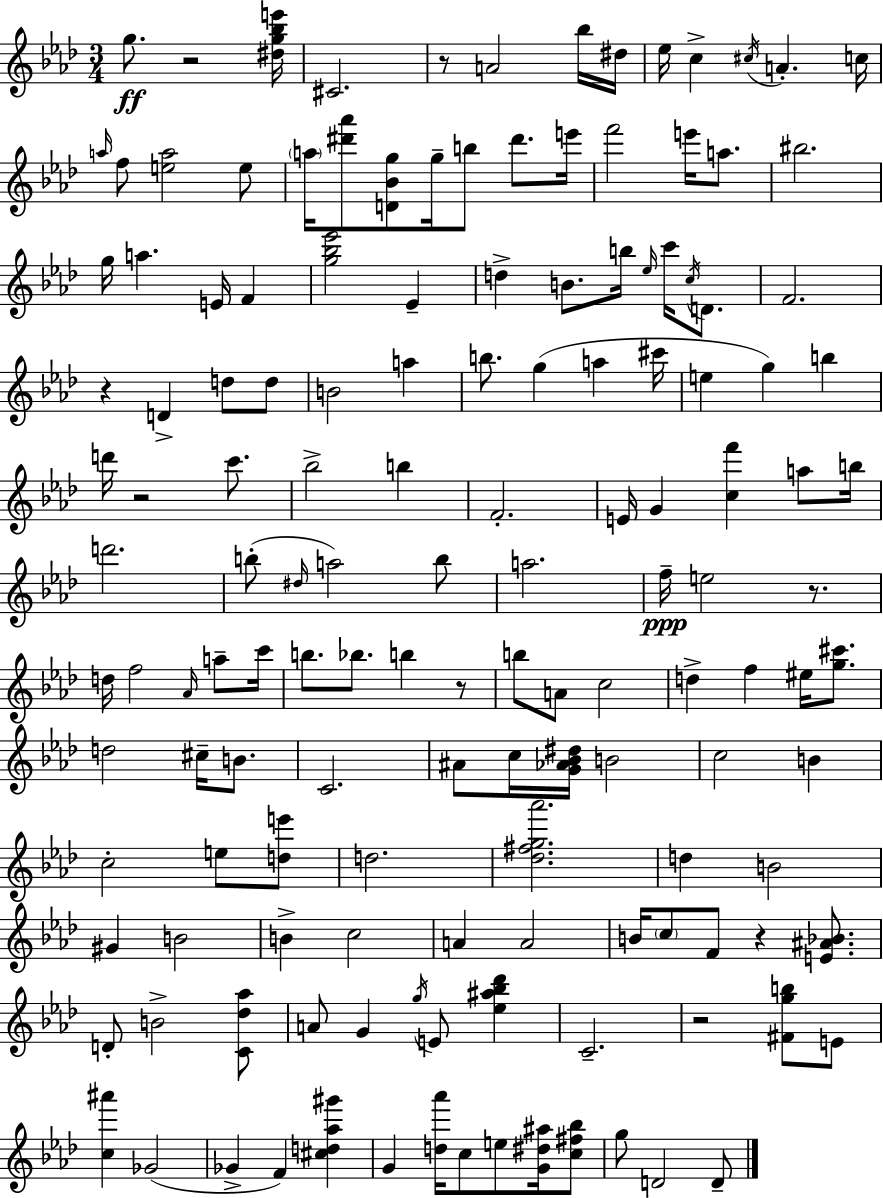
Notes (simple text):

G5/e. R/h [D#5,G5,Bb5,E6]/s C#4/h. R/e A4/h Bb5/s D#5/s Eb5/s C5/q {C#5/s} A4/q. C5/s {A5/s} F5/e [E5,A5]/h E5/e A5/s [D#6,Ab6]/e [D4,Bb4,G5]/e G5/s B5/e D#6/e. E6/s F6/h E6/s A5/e. B#5/h. G5/s A5/q. E4/s F4/q [G5,Bb5,Eb6]/h Eb4/q D5/q B4/e. B5/s {Eb5/s} C6/s {C5/s} D4/e. F4/h. R/q D4/q D5/e D5/e B4/h A5/q B5/e. G5/q A5/q C#6/s E5/q G5/q B5/q D6/s R/h C6/e. Bb5/h B5/q F4/h. E4/s G4/q [C5,F6]/q A5/e B5/s D6/h. B5/e {D#5/s} A5/h B5/e A5/h. F5/s E5/h R/e. D5/s F5/h {Ab4/s} A5/e C6/s B5/e. Bb5/e. B5/q R/e B5/e A4/e C5/h D5/q F5/q E#5/s [G5,C#6]/e. D5/h C#5/s B4/e. C4/h. A#4/e C5/s [G4,Ab4,Bb4,D#5]/s B4/h C5/h B4/q C5/h E5/e [D5,E6]/e D5/h. [Db5,F#5,G5,Ab6]/h. D5/q B4/h G#4/q B4/h B4/q C5/h A4/q A4/h B4/s C5/e F4/e R/q [E4,A#4,Bb4]/e. D4/e B4/h [C4,Db5,Ab5]/e A4/e G4/q {G5/s} E4/e [Eb5,A#5,Bb5,Db6]/q C4/h. R/h [F#4,G5,B5]/e E4/e [C5,A#6]/q Gb4/h Gb4/q F4/q [C#5,D5,Ab5,G#6]/q G4/q [D5,Ab6]/s C5/e E5/e [G4,D#5,A#5]/s [C5,F#5,Bb5]/e G5/e D4/h D4/e